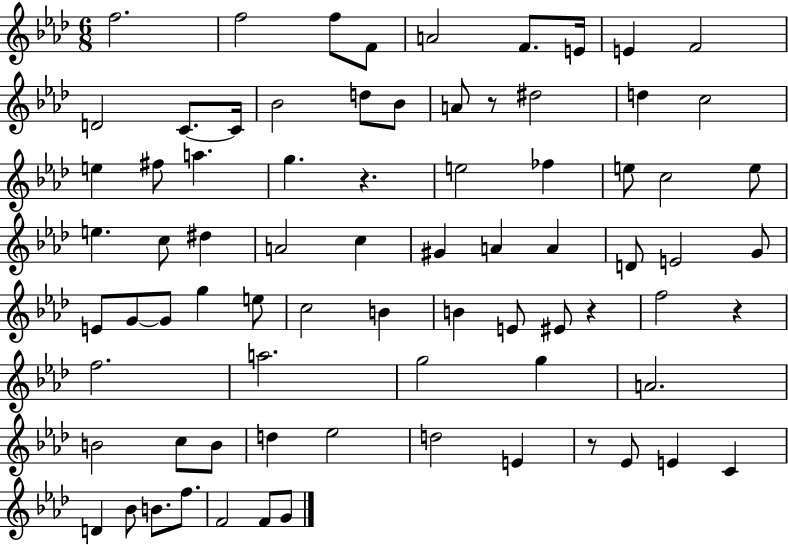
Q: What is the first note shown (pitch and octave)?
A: F5